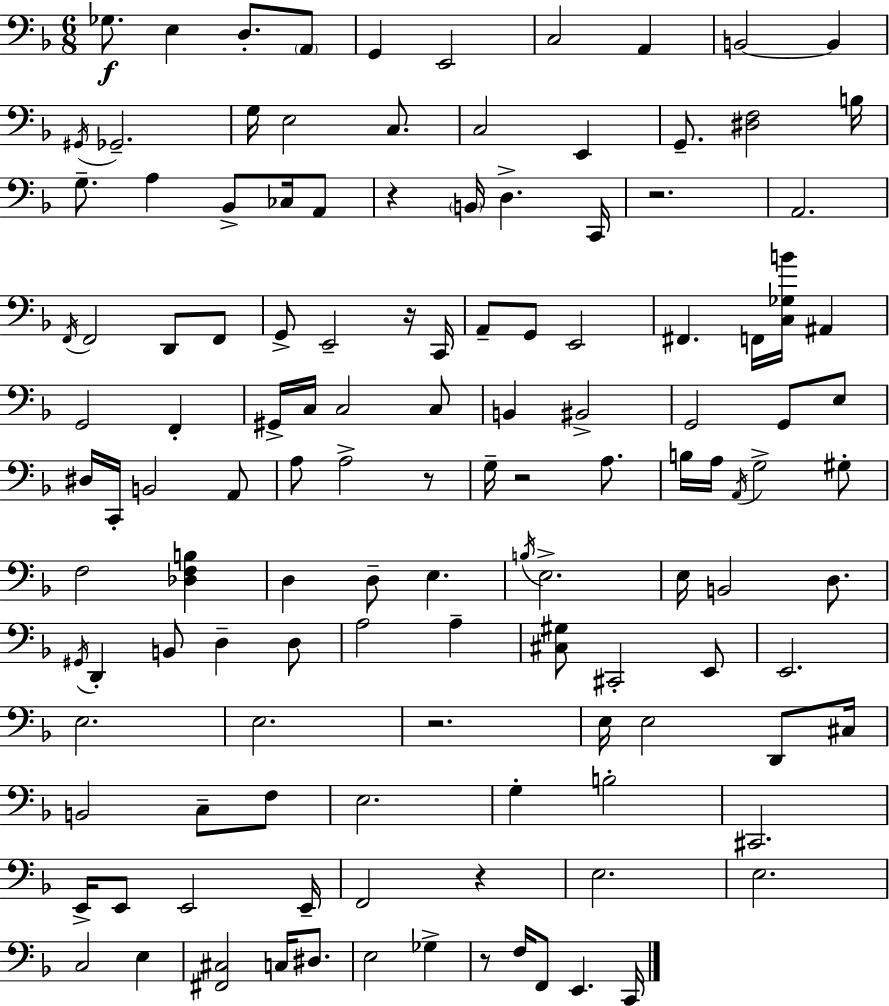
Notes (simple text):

Gb3/e. E3/q D3/e. A2/e G2/q E2/h C3/h A2/q B2/h B2/q {G#2/s} Gb2/h. G3/s E3/h C3/e. C3/h E2/q G2/e. [D#3,F3]/h B3/s G3/e. A3/q Bb2/e Cb3/s A2/e R/q B2/s D3/q. C2/s R/h. A2/h. {F2/s} F2/h D2/e F2/e G2/e E2/h R/s C2/s A2/e G2/e E2/h F#2/q. F2/s [C3,Gb3,B4]/s A#2/q G2/h F2/q G#2/s C3/s C3/h C3/e B2/q B#2/h G2/h G2/e E3/e D#3/s C2/s B2/h A2/e A3/e A3/h R/e G3/s R/h A3/e. B3/s A3/s {A2/s} G3/h G#3/e F3/h [Db3,F3,B3]/q D3/q D3/e E3/q. {B3/s} E3/h. E3/s B2/h D3/e. {G#2/s} D2/q B2/e D3/q D3/e A3/h A3/q [C#3,G#3]/e C#2/h E2/e E2/h. E3/h. E3/h. R/h. E3/s E3/h D2/e C#3/s B2/h C3/e F3/e E3/h. G3/q B3/h C#2/h. E2/s E2/e E2/h E2/s F2/h R/q E3/h. E3/h. C3/h E3/q [F#2,C#3]/h C3/s D#3/e. E3/h Gb3/q R/e F3/s F2/e E2/q. C2/s